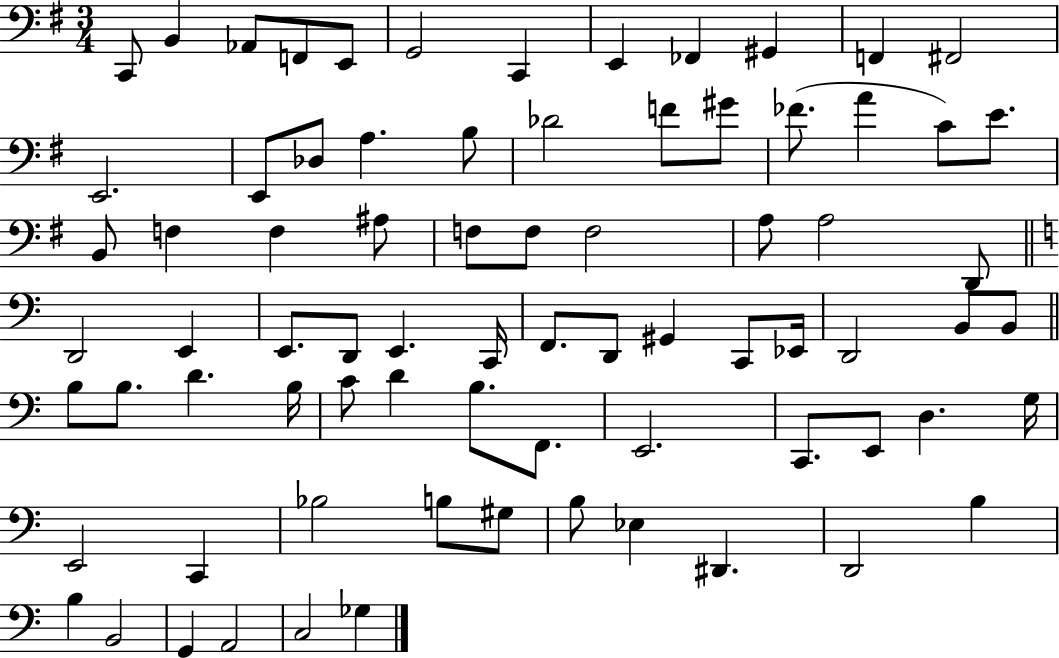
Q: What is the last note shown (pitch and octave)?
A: Gb3